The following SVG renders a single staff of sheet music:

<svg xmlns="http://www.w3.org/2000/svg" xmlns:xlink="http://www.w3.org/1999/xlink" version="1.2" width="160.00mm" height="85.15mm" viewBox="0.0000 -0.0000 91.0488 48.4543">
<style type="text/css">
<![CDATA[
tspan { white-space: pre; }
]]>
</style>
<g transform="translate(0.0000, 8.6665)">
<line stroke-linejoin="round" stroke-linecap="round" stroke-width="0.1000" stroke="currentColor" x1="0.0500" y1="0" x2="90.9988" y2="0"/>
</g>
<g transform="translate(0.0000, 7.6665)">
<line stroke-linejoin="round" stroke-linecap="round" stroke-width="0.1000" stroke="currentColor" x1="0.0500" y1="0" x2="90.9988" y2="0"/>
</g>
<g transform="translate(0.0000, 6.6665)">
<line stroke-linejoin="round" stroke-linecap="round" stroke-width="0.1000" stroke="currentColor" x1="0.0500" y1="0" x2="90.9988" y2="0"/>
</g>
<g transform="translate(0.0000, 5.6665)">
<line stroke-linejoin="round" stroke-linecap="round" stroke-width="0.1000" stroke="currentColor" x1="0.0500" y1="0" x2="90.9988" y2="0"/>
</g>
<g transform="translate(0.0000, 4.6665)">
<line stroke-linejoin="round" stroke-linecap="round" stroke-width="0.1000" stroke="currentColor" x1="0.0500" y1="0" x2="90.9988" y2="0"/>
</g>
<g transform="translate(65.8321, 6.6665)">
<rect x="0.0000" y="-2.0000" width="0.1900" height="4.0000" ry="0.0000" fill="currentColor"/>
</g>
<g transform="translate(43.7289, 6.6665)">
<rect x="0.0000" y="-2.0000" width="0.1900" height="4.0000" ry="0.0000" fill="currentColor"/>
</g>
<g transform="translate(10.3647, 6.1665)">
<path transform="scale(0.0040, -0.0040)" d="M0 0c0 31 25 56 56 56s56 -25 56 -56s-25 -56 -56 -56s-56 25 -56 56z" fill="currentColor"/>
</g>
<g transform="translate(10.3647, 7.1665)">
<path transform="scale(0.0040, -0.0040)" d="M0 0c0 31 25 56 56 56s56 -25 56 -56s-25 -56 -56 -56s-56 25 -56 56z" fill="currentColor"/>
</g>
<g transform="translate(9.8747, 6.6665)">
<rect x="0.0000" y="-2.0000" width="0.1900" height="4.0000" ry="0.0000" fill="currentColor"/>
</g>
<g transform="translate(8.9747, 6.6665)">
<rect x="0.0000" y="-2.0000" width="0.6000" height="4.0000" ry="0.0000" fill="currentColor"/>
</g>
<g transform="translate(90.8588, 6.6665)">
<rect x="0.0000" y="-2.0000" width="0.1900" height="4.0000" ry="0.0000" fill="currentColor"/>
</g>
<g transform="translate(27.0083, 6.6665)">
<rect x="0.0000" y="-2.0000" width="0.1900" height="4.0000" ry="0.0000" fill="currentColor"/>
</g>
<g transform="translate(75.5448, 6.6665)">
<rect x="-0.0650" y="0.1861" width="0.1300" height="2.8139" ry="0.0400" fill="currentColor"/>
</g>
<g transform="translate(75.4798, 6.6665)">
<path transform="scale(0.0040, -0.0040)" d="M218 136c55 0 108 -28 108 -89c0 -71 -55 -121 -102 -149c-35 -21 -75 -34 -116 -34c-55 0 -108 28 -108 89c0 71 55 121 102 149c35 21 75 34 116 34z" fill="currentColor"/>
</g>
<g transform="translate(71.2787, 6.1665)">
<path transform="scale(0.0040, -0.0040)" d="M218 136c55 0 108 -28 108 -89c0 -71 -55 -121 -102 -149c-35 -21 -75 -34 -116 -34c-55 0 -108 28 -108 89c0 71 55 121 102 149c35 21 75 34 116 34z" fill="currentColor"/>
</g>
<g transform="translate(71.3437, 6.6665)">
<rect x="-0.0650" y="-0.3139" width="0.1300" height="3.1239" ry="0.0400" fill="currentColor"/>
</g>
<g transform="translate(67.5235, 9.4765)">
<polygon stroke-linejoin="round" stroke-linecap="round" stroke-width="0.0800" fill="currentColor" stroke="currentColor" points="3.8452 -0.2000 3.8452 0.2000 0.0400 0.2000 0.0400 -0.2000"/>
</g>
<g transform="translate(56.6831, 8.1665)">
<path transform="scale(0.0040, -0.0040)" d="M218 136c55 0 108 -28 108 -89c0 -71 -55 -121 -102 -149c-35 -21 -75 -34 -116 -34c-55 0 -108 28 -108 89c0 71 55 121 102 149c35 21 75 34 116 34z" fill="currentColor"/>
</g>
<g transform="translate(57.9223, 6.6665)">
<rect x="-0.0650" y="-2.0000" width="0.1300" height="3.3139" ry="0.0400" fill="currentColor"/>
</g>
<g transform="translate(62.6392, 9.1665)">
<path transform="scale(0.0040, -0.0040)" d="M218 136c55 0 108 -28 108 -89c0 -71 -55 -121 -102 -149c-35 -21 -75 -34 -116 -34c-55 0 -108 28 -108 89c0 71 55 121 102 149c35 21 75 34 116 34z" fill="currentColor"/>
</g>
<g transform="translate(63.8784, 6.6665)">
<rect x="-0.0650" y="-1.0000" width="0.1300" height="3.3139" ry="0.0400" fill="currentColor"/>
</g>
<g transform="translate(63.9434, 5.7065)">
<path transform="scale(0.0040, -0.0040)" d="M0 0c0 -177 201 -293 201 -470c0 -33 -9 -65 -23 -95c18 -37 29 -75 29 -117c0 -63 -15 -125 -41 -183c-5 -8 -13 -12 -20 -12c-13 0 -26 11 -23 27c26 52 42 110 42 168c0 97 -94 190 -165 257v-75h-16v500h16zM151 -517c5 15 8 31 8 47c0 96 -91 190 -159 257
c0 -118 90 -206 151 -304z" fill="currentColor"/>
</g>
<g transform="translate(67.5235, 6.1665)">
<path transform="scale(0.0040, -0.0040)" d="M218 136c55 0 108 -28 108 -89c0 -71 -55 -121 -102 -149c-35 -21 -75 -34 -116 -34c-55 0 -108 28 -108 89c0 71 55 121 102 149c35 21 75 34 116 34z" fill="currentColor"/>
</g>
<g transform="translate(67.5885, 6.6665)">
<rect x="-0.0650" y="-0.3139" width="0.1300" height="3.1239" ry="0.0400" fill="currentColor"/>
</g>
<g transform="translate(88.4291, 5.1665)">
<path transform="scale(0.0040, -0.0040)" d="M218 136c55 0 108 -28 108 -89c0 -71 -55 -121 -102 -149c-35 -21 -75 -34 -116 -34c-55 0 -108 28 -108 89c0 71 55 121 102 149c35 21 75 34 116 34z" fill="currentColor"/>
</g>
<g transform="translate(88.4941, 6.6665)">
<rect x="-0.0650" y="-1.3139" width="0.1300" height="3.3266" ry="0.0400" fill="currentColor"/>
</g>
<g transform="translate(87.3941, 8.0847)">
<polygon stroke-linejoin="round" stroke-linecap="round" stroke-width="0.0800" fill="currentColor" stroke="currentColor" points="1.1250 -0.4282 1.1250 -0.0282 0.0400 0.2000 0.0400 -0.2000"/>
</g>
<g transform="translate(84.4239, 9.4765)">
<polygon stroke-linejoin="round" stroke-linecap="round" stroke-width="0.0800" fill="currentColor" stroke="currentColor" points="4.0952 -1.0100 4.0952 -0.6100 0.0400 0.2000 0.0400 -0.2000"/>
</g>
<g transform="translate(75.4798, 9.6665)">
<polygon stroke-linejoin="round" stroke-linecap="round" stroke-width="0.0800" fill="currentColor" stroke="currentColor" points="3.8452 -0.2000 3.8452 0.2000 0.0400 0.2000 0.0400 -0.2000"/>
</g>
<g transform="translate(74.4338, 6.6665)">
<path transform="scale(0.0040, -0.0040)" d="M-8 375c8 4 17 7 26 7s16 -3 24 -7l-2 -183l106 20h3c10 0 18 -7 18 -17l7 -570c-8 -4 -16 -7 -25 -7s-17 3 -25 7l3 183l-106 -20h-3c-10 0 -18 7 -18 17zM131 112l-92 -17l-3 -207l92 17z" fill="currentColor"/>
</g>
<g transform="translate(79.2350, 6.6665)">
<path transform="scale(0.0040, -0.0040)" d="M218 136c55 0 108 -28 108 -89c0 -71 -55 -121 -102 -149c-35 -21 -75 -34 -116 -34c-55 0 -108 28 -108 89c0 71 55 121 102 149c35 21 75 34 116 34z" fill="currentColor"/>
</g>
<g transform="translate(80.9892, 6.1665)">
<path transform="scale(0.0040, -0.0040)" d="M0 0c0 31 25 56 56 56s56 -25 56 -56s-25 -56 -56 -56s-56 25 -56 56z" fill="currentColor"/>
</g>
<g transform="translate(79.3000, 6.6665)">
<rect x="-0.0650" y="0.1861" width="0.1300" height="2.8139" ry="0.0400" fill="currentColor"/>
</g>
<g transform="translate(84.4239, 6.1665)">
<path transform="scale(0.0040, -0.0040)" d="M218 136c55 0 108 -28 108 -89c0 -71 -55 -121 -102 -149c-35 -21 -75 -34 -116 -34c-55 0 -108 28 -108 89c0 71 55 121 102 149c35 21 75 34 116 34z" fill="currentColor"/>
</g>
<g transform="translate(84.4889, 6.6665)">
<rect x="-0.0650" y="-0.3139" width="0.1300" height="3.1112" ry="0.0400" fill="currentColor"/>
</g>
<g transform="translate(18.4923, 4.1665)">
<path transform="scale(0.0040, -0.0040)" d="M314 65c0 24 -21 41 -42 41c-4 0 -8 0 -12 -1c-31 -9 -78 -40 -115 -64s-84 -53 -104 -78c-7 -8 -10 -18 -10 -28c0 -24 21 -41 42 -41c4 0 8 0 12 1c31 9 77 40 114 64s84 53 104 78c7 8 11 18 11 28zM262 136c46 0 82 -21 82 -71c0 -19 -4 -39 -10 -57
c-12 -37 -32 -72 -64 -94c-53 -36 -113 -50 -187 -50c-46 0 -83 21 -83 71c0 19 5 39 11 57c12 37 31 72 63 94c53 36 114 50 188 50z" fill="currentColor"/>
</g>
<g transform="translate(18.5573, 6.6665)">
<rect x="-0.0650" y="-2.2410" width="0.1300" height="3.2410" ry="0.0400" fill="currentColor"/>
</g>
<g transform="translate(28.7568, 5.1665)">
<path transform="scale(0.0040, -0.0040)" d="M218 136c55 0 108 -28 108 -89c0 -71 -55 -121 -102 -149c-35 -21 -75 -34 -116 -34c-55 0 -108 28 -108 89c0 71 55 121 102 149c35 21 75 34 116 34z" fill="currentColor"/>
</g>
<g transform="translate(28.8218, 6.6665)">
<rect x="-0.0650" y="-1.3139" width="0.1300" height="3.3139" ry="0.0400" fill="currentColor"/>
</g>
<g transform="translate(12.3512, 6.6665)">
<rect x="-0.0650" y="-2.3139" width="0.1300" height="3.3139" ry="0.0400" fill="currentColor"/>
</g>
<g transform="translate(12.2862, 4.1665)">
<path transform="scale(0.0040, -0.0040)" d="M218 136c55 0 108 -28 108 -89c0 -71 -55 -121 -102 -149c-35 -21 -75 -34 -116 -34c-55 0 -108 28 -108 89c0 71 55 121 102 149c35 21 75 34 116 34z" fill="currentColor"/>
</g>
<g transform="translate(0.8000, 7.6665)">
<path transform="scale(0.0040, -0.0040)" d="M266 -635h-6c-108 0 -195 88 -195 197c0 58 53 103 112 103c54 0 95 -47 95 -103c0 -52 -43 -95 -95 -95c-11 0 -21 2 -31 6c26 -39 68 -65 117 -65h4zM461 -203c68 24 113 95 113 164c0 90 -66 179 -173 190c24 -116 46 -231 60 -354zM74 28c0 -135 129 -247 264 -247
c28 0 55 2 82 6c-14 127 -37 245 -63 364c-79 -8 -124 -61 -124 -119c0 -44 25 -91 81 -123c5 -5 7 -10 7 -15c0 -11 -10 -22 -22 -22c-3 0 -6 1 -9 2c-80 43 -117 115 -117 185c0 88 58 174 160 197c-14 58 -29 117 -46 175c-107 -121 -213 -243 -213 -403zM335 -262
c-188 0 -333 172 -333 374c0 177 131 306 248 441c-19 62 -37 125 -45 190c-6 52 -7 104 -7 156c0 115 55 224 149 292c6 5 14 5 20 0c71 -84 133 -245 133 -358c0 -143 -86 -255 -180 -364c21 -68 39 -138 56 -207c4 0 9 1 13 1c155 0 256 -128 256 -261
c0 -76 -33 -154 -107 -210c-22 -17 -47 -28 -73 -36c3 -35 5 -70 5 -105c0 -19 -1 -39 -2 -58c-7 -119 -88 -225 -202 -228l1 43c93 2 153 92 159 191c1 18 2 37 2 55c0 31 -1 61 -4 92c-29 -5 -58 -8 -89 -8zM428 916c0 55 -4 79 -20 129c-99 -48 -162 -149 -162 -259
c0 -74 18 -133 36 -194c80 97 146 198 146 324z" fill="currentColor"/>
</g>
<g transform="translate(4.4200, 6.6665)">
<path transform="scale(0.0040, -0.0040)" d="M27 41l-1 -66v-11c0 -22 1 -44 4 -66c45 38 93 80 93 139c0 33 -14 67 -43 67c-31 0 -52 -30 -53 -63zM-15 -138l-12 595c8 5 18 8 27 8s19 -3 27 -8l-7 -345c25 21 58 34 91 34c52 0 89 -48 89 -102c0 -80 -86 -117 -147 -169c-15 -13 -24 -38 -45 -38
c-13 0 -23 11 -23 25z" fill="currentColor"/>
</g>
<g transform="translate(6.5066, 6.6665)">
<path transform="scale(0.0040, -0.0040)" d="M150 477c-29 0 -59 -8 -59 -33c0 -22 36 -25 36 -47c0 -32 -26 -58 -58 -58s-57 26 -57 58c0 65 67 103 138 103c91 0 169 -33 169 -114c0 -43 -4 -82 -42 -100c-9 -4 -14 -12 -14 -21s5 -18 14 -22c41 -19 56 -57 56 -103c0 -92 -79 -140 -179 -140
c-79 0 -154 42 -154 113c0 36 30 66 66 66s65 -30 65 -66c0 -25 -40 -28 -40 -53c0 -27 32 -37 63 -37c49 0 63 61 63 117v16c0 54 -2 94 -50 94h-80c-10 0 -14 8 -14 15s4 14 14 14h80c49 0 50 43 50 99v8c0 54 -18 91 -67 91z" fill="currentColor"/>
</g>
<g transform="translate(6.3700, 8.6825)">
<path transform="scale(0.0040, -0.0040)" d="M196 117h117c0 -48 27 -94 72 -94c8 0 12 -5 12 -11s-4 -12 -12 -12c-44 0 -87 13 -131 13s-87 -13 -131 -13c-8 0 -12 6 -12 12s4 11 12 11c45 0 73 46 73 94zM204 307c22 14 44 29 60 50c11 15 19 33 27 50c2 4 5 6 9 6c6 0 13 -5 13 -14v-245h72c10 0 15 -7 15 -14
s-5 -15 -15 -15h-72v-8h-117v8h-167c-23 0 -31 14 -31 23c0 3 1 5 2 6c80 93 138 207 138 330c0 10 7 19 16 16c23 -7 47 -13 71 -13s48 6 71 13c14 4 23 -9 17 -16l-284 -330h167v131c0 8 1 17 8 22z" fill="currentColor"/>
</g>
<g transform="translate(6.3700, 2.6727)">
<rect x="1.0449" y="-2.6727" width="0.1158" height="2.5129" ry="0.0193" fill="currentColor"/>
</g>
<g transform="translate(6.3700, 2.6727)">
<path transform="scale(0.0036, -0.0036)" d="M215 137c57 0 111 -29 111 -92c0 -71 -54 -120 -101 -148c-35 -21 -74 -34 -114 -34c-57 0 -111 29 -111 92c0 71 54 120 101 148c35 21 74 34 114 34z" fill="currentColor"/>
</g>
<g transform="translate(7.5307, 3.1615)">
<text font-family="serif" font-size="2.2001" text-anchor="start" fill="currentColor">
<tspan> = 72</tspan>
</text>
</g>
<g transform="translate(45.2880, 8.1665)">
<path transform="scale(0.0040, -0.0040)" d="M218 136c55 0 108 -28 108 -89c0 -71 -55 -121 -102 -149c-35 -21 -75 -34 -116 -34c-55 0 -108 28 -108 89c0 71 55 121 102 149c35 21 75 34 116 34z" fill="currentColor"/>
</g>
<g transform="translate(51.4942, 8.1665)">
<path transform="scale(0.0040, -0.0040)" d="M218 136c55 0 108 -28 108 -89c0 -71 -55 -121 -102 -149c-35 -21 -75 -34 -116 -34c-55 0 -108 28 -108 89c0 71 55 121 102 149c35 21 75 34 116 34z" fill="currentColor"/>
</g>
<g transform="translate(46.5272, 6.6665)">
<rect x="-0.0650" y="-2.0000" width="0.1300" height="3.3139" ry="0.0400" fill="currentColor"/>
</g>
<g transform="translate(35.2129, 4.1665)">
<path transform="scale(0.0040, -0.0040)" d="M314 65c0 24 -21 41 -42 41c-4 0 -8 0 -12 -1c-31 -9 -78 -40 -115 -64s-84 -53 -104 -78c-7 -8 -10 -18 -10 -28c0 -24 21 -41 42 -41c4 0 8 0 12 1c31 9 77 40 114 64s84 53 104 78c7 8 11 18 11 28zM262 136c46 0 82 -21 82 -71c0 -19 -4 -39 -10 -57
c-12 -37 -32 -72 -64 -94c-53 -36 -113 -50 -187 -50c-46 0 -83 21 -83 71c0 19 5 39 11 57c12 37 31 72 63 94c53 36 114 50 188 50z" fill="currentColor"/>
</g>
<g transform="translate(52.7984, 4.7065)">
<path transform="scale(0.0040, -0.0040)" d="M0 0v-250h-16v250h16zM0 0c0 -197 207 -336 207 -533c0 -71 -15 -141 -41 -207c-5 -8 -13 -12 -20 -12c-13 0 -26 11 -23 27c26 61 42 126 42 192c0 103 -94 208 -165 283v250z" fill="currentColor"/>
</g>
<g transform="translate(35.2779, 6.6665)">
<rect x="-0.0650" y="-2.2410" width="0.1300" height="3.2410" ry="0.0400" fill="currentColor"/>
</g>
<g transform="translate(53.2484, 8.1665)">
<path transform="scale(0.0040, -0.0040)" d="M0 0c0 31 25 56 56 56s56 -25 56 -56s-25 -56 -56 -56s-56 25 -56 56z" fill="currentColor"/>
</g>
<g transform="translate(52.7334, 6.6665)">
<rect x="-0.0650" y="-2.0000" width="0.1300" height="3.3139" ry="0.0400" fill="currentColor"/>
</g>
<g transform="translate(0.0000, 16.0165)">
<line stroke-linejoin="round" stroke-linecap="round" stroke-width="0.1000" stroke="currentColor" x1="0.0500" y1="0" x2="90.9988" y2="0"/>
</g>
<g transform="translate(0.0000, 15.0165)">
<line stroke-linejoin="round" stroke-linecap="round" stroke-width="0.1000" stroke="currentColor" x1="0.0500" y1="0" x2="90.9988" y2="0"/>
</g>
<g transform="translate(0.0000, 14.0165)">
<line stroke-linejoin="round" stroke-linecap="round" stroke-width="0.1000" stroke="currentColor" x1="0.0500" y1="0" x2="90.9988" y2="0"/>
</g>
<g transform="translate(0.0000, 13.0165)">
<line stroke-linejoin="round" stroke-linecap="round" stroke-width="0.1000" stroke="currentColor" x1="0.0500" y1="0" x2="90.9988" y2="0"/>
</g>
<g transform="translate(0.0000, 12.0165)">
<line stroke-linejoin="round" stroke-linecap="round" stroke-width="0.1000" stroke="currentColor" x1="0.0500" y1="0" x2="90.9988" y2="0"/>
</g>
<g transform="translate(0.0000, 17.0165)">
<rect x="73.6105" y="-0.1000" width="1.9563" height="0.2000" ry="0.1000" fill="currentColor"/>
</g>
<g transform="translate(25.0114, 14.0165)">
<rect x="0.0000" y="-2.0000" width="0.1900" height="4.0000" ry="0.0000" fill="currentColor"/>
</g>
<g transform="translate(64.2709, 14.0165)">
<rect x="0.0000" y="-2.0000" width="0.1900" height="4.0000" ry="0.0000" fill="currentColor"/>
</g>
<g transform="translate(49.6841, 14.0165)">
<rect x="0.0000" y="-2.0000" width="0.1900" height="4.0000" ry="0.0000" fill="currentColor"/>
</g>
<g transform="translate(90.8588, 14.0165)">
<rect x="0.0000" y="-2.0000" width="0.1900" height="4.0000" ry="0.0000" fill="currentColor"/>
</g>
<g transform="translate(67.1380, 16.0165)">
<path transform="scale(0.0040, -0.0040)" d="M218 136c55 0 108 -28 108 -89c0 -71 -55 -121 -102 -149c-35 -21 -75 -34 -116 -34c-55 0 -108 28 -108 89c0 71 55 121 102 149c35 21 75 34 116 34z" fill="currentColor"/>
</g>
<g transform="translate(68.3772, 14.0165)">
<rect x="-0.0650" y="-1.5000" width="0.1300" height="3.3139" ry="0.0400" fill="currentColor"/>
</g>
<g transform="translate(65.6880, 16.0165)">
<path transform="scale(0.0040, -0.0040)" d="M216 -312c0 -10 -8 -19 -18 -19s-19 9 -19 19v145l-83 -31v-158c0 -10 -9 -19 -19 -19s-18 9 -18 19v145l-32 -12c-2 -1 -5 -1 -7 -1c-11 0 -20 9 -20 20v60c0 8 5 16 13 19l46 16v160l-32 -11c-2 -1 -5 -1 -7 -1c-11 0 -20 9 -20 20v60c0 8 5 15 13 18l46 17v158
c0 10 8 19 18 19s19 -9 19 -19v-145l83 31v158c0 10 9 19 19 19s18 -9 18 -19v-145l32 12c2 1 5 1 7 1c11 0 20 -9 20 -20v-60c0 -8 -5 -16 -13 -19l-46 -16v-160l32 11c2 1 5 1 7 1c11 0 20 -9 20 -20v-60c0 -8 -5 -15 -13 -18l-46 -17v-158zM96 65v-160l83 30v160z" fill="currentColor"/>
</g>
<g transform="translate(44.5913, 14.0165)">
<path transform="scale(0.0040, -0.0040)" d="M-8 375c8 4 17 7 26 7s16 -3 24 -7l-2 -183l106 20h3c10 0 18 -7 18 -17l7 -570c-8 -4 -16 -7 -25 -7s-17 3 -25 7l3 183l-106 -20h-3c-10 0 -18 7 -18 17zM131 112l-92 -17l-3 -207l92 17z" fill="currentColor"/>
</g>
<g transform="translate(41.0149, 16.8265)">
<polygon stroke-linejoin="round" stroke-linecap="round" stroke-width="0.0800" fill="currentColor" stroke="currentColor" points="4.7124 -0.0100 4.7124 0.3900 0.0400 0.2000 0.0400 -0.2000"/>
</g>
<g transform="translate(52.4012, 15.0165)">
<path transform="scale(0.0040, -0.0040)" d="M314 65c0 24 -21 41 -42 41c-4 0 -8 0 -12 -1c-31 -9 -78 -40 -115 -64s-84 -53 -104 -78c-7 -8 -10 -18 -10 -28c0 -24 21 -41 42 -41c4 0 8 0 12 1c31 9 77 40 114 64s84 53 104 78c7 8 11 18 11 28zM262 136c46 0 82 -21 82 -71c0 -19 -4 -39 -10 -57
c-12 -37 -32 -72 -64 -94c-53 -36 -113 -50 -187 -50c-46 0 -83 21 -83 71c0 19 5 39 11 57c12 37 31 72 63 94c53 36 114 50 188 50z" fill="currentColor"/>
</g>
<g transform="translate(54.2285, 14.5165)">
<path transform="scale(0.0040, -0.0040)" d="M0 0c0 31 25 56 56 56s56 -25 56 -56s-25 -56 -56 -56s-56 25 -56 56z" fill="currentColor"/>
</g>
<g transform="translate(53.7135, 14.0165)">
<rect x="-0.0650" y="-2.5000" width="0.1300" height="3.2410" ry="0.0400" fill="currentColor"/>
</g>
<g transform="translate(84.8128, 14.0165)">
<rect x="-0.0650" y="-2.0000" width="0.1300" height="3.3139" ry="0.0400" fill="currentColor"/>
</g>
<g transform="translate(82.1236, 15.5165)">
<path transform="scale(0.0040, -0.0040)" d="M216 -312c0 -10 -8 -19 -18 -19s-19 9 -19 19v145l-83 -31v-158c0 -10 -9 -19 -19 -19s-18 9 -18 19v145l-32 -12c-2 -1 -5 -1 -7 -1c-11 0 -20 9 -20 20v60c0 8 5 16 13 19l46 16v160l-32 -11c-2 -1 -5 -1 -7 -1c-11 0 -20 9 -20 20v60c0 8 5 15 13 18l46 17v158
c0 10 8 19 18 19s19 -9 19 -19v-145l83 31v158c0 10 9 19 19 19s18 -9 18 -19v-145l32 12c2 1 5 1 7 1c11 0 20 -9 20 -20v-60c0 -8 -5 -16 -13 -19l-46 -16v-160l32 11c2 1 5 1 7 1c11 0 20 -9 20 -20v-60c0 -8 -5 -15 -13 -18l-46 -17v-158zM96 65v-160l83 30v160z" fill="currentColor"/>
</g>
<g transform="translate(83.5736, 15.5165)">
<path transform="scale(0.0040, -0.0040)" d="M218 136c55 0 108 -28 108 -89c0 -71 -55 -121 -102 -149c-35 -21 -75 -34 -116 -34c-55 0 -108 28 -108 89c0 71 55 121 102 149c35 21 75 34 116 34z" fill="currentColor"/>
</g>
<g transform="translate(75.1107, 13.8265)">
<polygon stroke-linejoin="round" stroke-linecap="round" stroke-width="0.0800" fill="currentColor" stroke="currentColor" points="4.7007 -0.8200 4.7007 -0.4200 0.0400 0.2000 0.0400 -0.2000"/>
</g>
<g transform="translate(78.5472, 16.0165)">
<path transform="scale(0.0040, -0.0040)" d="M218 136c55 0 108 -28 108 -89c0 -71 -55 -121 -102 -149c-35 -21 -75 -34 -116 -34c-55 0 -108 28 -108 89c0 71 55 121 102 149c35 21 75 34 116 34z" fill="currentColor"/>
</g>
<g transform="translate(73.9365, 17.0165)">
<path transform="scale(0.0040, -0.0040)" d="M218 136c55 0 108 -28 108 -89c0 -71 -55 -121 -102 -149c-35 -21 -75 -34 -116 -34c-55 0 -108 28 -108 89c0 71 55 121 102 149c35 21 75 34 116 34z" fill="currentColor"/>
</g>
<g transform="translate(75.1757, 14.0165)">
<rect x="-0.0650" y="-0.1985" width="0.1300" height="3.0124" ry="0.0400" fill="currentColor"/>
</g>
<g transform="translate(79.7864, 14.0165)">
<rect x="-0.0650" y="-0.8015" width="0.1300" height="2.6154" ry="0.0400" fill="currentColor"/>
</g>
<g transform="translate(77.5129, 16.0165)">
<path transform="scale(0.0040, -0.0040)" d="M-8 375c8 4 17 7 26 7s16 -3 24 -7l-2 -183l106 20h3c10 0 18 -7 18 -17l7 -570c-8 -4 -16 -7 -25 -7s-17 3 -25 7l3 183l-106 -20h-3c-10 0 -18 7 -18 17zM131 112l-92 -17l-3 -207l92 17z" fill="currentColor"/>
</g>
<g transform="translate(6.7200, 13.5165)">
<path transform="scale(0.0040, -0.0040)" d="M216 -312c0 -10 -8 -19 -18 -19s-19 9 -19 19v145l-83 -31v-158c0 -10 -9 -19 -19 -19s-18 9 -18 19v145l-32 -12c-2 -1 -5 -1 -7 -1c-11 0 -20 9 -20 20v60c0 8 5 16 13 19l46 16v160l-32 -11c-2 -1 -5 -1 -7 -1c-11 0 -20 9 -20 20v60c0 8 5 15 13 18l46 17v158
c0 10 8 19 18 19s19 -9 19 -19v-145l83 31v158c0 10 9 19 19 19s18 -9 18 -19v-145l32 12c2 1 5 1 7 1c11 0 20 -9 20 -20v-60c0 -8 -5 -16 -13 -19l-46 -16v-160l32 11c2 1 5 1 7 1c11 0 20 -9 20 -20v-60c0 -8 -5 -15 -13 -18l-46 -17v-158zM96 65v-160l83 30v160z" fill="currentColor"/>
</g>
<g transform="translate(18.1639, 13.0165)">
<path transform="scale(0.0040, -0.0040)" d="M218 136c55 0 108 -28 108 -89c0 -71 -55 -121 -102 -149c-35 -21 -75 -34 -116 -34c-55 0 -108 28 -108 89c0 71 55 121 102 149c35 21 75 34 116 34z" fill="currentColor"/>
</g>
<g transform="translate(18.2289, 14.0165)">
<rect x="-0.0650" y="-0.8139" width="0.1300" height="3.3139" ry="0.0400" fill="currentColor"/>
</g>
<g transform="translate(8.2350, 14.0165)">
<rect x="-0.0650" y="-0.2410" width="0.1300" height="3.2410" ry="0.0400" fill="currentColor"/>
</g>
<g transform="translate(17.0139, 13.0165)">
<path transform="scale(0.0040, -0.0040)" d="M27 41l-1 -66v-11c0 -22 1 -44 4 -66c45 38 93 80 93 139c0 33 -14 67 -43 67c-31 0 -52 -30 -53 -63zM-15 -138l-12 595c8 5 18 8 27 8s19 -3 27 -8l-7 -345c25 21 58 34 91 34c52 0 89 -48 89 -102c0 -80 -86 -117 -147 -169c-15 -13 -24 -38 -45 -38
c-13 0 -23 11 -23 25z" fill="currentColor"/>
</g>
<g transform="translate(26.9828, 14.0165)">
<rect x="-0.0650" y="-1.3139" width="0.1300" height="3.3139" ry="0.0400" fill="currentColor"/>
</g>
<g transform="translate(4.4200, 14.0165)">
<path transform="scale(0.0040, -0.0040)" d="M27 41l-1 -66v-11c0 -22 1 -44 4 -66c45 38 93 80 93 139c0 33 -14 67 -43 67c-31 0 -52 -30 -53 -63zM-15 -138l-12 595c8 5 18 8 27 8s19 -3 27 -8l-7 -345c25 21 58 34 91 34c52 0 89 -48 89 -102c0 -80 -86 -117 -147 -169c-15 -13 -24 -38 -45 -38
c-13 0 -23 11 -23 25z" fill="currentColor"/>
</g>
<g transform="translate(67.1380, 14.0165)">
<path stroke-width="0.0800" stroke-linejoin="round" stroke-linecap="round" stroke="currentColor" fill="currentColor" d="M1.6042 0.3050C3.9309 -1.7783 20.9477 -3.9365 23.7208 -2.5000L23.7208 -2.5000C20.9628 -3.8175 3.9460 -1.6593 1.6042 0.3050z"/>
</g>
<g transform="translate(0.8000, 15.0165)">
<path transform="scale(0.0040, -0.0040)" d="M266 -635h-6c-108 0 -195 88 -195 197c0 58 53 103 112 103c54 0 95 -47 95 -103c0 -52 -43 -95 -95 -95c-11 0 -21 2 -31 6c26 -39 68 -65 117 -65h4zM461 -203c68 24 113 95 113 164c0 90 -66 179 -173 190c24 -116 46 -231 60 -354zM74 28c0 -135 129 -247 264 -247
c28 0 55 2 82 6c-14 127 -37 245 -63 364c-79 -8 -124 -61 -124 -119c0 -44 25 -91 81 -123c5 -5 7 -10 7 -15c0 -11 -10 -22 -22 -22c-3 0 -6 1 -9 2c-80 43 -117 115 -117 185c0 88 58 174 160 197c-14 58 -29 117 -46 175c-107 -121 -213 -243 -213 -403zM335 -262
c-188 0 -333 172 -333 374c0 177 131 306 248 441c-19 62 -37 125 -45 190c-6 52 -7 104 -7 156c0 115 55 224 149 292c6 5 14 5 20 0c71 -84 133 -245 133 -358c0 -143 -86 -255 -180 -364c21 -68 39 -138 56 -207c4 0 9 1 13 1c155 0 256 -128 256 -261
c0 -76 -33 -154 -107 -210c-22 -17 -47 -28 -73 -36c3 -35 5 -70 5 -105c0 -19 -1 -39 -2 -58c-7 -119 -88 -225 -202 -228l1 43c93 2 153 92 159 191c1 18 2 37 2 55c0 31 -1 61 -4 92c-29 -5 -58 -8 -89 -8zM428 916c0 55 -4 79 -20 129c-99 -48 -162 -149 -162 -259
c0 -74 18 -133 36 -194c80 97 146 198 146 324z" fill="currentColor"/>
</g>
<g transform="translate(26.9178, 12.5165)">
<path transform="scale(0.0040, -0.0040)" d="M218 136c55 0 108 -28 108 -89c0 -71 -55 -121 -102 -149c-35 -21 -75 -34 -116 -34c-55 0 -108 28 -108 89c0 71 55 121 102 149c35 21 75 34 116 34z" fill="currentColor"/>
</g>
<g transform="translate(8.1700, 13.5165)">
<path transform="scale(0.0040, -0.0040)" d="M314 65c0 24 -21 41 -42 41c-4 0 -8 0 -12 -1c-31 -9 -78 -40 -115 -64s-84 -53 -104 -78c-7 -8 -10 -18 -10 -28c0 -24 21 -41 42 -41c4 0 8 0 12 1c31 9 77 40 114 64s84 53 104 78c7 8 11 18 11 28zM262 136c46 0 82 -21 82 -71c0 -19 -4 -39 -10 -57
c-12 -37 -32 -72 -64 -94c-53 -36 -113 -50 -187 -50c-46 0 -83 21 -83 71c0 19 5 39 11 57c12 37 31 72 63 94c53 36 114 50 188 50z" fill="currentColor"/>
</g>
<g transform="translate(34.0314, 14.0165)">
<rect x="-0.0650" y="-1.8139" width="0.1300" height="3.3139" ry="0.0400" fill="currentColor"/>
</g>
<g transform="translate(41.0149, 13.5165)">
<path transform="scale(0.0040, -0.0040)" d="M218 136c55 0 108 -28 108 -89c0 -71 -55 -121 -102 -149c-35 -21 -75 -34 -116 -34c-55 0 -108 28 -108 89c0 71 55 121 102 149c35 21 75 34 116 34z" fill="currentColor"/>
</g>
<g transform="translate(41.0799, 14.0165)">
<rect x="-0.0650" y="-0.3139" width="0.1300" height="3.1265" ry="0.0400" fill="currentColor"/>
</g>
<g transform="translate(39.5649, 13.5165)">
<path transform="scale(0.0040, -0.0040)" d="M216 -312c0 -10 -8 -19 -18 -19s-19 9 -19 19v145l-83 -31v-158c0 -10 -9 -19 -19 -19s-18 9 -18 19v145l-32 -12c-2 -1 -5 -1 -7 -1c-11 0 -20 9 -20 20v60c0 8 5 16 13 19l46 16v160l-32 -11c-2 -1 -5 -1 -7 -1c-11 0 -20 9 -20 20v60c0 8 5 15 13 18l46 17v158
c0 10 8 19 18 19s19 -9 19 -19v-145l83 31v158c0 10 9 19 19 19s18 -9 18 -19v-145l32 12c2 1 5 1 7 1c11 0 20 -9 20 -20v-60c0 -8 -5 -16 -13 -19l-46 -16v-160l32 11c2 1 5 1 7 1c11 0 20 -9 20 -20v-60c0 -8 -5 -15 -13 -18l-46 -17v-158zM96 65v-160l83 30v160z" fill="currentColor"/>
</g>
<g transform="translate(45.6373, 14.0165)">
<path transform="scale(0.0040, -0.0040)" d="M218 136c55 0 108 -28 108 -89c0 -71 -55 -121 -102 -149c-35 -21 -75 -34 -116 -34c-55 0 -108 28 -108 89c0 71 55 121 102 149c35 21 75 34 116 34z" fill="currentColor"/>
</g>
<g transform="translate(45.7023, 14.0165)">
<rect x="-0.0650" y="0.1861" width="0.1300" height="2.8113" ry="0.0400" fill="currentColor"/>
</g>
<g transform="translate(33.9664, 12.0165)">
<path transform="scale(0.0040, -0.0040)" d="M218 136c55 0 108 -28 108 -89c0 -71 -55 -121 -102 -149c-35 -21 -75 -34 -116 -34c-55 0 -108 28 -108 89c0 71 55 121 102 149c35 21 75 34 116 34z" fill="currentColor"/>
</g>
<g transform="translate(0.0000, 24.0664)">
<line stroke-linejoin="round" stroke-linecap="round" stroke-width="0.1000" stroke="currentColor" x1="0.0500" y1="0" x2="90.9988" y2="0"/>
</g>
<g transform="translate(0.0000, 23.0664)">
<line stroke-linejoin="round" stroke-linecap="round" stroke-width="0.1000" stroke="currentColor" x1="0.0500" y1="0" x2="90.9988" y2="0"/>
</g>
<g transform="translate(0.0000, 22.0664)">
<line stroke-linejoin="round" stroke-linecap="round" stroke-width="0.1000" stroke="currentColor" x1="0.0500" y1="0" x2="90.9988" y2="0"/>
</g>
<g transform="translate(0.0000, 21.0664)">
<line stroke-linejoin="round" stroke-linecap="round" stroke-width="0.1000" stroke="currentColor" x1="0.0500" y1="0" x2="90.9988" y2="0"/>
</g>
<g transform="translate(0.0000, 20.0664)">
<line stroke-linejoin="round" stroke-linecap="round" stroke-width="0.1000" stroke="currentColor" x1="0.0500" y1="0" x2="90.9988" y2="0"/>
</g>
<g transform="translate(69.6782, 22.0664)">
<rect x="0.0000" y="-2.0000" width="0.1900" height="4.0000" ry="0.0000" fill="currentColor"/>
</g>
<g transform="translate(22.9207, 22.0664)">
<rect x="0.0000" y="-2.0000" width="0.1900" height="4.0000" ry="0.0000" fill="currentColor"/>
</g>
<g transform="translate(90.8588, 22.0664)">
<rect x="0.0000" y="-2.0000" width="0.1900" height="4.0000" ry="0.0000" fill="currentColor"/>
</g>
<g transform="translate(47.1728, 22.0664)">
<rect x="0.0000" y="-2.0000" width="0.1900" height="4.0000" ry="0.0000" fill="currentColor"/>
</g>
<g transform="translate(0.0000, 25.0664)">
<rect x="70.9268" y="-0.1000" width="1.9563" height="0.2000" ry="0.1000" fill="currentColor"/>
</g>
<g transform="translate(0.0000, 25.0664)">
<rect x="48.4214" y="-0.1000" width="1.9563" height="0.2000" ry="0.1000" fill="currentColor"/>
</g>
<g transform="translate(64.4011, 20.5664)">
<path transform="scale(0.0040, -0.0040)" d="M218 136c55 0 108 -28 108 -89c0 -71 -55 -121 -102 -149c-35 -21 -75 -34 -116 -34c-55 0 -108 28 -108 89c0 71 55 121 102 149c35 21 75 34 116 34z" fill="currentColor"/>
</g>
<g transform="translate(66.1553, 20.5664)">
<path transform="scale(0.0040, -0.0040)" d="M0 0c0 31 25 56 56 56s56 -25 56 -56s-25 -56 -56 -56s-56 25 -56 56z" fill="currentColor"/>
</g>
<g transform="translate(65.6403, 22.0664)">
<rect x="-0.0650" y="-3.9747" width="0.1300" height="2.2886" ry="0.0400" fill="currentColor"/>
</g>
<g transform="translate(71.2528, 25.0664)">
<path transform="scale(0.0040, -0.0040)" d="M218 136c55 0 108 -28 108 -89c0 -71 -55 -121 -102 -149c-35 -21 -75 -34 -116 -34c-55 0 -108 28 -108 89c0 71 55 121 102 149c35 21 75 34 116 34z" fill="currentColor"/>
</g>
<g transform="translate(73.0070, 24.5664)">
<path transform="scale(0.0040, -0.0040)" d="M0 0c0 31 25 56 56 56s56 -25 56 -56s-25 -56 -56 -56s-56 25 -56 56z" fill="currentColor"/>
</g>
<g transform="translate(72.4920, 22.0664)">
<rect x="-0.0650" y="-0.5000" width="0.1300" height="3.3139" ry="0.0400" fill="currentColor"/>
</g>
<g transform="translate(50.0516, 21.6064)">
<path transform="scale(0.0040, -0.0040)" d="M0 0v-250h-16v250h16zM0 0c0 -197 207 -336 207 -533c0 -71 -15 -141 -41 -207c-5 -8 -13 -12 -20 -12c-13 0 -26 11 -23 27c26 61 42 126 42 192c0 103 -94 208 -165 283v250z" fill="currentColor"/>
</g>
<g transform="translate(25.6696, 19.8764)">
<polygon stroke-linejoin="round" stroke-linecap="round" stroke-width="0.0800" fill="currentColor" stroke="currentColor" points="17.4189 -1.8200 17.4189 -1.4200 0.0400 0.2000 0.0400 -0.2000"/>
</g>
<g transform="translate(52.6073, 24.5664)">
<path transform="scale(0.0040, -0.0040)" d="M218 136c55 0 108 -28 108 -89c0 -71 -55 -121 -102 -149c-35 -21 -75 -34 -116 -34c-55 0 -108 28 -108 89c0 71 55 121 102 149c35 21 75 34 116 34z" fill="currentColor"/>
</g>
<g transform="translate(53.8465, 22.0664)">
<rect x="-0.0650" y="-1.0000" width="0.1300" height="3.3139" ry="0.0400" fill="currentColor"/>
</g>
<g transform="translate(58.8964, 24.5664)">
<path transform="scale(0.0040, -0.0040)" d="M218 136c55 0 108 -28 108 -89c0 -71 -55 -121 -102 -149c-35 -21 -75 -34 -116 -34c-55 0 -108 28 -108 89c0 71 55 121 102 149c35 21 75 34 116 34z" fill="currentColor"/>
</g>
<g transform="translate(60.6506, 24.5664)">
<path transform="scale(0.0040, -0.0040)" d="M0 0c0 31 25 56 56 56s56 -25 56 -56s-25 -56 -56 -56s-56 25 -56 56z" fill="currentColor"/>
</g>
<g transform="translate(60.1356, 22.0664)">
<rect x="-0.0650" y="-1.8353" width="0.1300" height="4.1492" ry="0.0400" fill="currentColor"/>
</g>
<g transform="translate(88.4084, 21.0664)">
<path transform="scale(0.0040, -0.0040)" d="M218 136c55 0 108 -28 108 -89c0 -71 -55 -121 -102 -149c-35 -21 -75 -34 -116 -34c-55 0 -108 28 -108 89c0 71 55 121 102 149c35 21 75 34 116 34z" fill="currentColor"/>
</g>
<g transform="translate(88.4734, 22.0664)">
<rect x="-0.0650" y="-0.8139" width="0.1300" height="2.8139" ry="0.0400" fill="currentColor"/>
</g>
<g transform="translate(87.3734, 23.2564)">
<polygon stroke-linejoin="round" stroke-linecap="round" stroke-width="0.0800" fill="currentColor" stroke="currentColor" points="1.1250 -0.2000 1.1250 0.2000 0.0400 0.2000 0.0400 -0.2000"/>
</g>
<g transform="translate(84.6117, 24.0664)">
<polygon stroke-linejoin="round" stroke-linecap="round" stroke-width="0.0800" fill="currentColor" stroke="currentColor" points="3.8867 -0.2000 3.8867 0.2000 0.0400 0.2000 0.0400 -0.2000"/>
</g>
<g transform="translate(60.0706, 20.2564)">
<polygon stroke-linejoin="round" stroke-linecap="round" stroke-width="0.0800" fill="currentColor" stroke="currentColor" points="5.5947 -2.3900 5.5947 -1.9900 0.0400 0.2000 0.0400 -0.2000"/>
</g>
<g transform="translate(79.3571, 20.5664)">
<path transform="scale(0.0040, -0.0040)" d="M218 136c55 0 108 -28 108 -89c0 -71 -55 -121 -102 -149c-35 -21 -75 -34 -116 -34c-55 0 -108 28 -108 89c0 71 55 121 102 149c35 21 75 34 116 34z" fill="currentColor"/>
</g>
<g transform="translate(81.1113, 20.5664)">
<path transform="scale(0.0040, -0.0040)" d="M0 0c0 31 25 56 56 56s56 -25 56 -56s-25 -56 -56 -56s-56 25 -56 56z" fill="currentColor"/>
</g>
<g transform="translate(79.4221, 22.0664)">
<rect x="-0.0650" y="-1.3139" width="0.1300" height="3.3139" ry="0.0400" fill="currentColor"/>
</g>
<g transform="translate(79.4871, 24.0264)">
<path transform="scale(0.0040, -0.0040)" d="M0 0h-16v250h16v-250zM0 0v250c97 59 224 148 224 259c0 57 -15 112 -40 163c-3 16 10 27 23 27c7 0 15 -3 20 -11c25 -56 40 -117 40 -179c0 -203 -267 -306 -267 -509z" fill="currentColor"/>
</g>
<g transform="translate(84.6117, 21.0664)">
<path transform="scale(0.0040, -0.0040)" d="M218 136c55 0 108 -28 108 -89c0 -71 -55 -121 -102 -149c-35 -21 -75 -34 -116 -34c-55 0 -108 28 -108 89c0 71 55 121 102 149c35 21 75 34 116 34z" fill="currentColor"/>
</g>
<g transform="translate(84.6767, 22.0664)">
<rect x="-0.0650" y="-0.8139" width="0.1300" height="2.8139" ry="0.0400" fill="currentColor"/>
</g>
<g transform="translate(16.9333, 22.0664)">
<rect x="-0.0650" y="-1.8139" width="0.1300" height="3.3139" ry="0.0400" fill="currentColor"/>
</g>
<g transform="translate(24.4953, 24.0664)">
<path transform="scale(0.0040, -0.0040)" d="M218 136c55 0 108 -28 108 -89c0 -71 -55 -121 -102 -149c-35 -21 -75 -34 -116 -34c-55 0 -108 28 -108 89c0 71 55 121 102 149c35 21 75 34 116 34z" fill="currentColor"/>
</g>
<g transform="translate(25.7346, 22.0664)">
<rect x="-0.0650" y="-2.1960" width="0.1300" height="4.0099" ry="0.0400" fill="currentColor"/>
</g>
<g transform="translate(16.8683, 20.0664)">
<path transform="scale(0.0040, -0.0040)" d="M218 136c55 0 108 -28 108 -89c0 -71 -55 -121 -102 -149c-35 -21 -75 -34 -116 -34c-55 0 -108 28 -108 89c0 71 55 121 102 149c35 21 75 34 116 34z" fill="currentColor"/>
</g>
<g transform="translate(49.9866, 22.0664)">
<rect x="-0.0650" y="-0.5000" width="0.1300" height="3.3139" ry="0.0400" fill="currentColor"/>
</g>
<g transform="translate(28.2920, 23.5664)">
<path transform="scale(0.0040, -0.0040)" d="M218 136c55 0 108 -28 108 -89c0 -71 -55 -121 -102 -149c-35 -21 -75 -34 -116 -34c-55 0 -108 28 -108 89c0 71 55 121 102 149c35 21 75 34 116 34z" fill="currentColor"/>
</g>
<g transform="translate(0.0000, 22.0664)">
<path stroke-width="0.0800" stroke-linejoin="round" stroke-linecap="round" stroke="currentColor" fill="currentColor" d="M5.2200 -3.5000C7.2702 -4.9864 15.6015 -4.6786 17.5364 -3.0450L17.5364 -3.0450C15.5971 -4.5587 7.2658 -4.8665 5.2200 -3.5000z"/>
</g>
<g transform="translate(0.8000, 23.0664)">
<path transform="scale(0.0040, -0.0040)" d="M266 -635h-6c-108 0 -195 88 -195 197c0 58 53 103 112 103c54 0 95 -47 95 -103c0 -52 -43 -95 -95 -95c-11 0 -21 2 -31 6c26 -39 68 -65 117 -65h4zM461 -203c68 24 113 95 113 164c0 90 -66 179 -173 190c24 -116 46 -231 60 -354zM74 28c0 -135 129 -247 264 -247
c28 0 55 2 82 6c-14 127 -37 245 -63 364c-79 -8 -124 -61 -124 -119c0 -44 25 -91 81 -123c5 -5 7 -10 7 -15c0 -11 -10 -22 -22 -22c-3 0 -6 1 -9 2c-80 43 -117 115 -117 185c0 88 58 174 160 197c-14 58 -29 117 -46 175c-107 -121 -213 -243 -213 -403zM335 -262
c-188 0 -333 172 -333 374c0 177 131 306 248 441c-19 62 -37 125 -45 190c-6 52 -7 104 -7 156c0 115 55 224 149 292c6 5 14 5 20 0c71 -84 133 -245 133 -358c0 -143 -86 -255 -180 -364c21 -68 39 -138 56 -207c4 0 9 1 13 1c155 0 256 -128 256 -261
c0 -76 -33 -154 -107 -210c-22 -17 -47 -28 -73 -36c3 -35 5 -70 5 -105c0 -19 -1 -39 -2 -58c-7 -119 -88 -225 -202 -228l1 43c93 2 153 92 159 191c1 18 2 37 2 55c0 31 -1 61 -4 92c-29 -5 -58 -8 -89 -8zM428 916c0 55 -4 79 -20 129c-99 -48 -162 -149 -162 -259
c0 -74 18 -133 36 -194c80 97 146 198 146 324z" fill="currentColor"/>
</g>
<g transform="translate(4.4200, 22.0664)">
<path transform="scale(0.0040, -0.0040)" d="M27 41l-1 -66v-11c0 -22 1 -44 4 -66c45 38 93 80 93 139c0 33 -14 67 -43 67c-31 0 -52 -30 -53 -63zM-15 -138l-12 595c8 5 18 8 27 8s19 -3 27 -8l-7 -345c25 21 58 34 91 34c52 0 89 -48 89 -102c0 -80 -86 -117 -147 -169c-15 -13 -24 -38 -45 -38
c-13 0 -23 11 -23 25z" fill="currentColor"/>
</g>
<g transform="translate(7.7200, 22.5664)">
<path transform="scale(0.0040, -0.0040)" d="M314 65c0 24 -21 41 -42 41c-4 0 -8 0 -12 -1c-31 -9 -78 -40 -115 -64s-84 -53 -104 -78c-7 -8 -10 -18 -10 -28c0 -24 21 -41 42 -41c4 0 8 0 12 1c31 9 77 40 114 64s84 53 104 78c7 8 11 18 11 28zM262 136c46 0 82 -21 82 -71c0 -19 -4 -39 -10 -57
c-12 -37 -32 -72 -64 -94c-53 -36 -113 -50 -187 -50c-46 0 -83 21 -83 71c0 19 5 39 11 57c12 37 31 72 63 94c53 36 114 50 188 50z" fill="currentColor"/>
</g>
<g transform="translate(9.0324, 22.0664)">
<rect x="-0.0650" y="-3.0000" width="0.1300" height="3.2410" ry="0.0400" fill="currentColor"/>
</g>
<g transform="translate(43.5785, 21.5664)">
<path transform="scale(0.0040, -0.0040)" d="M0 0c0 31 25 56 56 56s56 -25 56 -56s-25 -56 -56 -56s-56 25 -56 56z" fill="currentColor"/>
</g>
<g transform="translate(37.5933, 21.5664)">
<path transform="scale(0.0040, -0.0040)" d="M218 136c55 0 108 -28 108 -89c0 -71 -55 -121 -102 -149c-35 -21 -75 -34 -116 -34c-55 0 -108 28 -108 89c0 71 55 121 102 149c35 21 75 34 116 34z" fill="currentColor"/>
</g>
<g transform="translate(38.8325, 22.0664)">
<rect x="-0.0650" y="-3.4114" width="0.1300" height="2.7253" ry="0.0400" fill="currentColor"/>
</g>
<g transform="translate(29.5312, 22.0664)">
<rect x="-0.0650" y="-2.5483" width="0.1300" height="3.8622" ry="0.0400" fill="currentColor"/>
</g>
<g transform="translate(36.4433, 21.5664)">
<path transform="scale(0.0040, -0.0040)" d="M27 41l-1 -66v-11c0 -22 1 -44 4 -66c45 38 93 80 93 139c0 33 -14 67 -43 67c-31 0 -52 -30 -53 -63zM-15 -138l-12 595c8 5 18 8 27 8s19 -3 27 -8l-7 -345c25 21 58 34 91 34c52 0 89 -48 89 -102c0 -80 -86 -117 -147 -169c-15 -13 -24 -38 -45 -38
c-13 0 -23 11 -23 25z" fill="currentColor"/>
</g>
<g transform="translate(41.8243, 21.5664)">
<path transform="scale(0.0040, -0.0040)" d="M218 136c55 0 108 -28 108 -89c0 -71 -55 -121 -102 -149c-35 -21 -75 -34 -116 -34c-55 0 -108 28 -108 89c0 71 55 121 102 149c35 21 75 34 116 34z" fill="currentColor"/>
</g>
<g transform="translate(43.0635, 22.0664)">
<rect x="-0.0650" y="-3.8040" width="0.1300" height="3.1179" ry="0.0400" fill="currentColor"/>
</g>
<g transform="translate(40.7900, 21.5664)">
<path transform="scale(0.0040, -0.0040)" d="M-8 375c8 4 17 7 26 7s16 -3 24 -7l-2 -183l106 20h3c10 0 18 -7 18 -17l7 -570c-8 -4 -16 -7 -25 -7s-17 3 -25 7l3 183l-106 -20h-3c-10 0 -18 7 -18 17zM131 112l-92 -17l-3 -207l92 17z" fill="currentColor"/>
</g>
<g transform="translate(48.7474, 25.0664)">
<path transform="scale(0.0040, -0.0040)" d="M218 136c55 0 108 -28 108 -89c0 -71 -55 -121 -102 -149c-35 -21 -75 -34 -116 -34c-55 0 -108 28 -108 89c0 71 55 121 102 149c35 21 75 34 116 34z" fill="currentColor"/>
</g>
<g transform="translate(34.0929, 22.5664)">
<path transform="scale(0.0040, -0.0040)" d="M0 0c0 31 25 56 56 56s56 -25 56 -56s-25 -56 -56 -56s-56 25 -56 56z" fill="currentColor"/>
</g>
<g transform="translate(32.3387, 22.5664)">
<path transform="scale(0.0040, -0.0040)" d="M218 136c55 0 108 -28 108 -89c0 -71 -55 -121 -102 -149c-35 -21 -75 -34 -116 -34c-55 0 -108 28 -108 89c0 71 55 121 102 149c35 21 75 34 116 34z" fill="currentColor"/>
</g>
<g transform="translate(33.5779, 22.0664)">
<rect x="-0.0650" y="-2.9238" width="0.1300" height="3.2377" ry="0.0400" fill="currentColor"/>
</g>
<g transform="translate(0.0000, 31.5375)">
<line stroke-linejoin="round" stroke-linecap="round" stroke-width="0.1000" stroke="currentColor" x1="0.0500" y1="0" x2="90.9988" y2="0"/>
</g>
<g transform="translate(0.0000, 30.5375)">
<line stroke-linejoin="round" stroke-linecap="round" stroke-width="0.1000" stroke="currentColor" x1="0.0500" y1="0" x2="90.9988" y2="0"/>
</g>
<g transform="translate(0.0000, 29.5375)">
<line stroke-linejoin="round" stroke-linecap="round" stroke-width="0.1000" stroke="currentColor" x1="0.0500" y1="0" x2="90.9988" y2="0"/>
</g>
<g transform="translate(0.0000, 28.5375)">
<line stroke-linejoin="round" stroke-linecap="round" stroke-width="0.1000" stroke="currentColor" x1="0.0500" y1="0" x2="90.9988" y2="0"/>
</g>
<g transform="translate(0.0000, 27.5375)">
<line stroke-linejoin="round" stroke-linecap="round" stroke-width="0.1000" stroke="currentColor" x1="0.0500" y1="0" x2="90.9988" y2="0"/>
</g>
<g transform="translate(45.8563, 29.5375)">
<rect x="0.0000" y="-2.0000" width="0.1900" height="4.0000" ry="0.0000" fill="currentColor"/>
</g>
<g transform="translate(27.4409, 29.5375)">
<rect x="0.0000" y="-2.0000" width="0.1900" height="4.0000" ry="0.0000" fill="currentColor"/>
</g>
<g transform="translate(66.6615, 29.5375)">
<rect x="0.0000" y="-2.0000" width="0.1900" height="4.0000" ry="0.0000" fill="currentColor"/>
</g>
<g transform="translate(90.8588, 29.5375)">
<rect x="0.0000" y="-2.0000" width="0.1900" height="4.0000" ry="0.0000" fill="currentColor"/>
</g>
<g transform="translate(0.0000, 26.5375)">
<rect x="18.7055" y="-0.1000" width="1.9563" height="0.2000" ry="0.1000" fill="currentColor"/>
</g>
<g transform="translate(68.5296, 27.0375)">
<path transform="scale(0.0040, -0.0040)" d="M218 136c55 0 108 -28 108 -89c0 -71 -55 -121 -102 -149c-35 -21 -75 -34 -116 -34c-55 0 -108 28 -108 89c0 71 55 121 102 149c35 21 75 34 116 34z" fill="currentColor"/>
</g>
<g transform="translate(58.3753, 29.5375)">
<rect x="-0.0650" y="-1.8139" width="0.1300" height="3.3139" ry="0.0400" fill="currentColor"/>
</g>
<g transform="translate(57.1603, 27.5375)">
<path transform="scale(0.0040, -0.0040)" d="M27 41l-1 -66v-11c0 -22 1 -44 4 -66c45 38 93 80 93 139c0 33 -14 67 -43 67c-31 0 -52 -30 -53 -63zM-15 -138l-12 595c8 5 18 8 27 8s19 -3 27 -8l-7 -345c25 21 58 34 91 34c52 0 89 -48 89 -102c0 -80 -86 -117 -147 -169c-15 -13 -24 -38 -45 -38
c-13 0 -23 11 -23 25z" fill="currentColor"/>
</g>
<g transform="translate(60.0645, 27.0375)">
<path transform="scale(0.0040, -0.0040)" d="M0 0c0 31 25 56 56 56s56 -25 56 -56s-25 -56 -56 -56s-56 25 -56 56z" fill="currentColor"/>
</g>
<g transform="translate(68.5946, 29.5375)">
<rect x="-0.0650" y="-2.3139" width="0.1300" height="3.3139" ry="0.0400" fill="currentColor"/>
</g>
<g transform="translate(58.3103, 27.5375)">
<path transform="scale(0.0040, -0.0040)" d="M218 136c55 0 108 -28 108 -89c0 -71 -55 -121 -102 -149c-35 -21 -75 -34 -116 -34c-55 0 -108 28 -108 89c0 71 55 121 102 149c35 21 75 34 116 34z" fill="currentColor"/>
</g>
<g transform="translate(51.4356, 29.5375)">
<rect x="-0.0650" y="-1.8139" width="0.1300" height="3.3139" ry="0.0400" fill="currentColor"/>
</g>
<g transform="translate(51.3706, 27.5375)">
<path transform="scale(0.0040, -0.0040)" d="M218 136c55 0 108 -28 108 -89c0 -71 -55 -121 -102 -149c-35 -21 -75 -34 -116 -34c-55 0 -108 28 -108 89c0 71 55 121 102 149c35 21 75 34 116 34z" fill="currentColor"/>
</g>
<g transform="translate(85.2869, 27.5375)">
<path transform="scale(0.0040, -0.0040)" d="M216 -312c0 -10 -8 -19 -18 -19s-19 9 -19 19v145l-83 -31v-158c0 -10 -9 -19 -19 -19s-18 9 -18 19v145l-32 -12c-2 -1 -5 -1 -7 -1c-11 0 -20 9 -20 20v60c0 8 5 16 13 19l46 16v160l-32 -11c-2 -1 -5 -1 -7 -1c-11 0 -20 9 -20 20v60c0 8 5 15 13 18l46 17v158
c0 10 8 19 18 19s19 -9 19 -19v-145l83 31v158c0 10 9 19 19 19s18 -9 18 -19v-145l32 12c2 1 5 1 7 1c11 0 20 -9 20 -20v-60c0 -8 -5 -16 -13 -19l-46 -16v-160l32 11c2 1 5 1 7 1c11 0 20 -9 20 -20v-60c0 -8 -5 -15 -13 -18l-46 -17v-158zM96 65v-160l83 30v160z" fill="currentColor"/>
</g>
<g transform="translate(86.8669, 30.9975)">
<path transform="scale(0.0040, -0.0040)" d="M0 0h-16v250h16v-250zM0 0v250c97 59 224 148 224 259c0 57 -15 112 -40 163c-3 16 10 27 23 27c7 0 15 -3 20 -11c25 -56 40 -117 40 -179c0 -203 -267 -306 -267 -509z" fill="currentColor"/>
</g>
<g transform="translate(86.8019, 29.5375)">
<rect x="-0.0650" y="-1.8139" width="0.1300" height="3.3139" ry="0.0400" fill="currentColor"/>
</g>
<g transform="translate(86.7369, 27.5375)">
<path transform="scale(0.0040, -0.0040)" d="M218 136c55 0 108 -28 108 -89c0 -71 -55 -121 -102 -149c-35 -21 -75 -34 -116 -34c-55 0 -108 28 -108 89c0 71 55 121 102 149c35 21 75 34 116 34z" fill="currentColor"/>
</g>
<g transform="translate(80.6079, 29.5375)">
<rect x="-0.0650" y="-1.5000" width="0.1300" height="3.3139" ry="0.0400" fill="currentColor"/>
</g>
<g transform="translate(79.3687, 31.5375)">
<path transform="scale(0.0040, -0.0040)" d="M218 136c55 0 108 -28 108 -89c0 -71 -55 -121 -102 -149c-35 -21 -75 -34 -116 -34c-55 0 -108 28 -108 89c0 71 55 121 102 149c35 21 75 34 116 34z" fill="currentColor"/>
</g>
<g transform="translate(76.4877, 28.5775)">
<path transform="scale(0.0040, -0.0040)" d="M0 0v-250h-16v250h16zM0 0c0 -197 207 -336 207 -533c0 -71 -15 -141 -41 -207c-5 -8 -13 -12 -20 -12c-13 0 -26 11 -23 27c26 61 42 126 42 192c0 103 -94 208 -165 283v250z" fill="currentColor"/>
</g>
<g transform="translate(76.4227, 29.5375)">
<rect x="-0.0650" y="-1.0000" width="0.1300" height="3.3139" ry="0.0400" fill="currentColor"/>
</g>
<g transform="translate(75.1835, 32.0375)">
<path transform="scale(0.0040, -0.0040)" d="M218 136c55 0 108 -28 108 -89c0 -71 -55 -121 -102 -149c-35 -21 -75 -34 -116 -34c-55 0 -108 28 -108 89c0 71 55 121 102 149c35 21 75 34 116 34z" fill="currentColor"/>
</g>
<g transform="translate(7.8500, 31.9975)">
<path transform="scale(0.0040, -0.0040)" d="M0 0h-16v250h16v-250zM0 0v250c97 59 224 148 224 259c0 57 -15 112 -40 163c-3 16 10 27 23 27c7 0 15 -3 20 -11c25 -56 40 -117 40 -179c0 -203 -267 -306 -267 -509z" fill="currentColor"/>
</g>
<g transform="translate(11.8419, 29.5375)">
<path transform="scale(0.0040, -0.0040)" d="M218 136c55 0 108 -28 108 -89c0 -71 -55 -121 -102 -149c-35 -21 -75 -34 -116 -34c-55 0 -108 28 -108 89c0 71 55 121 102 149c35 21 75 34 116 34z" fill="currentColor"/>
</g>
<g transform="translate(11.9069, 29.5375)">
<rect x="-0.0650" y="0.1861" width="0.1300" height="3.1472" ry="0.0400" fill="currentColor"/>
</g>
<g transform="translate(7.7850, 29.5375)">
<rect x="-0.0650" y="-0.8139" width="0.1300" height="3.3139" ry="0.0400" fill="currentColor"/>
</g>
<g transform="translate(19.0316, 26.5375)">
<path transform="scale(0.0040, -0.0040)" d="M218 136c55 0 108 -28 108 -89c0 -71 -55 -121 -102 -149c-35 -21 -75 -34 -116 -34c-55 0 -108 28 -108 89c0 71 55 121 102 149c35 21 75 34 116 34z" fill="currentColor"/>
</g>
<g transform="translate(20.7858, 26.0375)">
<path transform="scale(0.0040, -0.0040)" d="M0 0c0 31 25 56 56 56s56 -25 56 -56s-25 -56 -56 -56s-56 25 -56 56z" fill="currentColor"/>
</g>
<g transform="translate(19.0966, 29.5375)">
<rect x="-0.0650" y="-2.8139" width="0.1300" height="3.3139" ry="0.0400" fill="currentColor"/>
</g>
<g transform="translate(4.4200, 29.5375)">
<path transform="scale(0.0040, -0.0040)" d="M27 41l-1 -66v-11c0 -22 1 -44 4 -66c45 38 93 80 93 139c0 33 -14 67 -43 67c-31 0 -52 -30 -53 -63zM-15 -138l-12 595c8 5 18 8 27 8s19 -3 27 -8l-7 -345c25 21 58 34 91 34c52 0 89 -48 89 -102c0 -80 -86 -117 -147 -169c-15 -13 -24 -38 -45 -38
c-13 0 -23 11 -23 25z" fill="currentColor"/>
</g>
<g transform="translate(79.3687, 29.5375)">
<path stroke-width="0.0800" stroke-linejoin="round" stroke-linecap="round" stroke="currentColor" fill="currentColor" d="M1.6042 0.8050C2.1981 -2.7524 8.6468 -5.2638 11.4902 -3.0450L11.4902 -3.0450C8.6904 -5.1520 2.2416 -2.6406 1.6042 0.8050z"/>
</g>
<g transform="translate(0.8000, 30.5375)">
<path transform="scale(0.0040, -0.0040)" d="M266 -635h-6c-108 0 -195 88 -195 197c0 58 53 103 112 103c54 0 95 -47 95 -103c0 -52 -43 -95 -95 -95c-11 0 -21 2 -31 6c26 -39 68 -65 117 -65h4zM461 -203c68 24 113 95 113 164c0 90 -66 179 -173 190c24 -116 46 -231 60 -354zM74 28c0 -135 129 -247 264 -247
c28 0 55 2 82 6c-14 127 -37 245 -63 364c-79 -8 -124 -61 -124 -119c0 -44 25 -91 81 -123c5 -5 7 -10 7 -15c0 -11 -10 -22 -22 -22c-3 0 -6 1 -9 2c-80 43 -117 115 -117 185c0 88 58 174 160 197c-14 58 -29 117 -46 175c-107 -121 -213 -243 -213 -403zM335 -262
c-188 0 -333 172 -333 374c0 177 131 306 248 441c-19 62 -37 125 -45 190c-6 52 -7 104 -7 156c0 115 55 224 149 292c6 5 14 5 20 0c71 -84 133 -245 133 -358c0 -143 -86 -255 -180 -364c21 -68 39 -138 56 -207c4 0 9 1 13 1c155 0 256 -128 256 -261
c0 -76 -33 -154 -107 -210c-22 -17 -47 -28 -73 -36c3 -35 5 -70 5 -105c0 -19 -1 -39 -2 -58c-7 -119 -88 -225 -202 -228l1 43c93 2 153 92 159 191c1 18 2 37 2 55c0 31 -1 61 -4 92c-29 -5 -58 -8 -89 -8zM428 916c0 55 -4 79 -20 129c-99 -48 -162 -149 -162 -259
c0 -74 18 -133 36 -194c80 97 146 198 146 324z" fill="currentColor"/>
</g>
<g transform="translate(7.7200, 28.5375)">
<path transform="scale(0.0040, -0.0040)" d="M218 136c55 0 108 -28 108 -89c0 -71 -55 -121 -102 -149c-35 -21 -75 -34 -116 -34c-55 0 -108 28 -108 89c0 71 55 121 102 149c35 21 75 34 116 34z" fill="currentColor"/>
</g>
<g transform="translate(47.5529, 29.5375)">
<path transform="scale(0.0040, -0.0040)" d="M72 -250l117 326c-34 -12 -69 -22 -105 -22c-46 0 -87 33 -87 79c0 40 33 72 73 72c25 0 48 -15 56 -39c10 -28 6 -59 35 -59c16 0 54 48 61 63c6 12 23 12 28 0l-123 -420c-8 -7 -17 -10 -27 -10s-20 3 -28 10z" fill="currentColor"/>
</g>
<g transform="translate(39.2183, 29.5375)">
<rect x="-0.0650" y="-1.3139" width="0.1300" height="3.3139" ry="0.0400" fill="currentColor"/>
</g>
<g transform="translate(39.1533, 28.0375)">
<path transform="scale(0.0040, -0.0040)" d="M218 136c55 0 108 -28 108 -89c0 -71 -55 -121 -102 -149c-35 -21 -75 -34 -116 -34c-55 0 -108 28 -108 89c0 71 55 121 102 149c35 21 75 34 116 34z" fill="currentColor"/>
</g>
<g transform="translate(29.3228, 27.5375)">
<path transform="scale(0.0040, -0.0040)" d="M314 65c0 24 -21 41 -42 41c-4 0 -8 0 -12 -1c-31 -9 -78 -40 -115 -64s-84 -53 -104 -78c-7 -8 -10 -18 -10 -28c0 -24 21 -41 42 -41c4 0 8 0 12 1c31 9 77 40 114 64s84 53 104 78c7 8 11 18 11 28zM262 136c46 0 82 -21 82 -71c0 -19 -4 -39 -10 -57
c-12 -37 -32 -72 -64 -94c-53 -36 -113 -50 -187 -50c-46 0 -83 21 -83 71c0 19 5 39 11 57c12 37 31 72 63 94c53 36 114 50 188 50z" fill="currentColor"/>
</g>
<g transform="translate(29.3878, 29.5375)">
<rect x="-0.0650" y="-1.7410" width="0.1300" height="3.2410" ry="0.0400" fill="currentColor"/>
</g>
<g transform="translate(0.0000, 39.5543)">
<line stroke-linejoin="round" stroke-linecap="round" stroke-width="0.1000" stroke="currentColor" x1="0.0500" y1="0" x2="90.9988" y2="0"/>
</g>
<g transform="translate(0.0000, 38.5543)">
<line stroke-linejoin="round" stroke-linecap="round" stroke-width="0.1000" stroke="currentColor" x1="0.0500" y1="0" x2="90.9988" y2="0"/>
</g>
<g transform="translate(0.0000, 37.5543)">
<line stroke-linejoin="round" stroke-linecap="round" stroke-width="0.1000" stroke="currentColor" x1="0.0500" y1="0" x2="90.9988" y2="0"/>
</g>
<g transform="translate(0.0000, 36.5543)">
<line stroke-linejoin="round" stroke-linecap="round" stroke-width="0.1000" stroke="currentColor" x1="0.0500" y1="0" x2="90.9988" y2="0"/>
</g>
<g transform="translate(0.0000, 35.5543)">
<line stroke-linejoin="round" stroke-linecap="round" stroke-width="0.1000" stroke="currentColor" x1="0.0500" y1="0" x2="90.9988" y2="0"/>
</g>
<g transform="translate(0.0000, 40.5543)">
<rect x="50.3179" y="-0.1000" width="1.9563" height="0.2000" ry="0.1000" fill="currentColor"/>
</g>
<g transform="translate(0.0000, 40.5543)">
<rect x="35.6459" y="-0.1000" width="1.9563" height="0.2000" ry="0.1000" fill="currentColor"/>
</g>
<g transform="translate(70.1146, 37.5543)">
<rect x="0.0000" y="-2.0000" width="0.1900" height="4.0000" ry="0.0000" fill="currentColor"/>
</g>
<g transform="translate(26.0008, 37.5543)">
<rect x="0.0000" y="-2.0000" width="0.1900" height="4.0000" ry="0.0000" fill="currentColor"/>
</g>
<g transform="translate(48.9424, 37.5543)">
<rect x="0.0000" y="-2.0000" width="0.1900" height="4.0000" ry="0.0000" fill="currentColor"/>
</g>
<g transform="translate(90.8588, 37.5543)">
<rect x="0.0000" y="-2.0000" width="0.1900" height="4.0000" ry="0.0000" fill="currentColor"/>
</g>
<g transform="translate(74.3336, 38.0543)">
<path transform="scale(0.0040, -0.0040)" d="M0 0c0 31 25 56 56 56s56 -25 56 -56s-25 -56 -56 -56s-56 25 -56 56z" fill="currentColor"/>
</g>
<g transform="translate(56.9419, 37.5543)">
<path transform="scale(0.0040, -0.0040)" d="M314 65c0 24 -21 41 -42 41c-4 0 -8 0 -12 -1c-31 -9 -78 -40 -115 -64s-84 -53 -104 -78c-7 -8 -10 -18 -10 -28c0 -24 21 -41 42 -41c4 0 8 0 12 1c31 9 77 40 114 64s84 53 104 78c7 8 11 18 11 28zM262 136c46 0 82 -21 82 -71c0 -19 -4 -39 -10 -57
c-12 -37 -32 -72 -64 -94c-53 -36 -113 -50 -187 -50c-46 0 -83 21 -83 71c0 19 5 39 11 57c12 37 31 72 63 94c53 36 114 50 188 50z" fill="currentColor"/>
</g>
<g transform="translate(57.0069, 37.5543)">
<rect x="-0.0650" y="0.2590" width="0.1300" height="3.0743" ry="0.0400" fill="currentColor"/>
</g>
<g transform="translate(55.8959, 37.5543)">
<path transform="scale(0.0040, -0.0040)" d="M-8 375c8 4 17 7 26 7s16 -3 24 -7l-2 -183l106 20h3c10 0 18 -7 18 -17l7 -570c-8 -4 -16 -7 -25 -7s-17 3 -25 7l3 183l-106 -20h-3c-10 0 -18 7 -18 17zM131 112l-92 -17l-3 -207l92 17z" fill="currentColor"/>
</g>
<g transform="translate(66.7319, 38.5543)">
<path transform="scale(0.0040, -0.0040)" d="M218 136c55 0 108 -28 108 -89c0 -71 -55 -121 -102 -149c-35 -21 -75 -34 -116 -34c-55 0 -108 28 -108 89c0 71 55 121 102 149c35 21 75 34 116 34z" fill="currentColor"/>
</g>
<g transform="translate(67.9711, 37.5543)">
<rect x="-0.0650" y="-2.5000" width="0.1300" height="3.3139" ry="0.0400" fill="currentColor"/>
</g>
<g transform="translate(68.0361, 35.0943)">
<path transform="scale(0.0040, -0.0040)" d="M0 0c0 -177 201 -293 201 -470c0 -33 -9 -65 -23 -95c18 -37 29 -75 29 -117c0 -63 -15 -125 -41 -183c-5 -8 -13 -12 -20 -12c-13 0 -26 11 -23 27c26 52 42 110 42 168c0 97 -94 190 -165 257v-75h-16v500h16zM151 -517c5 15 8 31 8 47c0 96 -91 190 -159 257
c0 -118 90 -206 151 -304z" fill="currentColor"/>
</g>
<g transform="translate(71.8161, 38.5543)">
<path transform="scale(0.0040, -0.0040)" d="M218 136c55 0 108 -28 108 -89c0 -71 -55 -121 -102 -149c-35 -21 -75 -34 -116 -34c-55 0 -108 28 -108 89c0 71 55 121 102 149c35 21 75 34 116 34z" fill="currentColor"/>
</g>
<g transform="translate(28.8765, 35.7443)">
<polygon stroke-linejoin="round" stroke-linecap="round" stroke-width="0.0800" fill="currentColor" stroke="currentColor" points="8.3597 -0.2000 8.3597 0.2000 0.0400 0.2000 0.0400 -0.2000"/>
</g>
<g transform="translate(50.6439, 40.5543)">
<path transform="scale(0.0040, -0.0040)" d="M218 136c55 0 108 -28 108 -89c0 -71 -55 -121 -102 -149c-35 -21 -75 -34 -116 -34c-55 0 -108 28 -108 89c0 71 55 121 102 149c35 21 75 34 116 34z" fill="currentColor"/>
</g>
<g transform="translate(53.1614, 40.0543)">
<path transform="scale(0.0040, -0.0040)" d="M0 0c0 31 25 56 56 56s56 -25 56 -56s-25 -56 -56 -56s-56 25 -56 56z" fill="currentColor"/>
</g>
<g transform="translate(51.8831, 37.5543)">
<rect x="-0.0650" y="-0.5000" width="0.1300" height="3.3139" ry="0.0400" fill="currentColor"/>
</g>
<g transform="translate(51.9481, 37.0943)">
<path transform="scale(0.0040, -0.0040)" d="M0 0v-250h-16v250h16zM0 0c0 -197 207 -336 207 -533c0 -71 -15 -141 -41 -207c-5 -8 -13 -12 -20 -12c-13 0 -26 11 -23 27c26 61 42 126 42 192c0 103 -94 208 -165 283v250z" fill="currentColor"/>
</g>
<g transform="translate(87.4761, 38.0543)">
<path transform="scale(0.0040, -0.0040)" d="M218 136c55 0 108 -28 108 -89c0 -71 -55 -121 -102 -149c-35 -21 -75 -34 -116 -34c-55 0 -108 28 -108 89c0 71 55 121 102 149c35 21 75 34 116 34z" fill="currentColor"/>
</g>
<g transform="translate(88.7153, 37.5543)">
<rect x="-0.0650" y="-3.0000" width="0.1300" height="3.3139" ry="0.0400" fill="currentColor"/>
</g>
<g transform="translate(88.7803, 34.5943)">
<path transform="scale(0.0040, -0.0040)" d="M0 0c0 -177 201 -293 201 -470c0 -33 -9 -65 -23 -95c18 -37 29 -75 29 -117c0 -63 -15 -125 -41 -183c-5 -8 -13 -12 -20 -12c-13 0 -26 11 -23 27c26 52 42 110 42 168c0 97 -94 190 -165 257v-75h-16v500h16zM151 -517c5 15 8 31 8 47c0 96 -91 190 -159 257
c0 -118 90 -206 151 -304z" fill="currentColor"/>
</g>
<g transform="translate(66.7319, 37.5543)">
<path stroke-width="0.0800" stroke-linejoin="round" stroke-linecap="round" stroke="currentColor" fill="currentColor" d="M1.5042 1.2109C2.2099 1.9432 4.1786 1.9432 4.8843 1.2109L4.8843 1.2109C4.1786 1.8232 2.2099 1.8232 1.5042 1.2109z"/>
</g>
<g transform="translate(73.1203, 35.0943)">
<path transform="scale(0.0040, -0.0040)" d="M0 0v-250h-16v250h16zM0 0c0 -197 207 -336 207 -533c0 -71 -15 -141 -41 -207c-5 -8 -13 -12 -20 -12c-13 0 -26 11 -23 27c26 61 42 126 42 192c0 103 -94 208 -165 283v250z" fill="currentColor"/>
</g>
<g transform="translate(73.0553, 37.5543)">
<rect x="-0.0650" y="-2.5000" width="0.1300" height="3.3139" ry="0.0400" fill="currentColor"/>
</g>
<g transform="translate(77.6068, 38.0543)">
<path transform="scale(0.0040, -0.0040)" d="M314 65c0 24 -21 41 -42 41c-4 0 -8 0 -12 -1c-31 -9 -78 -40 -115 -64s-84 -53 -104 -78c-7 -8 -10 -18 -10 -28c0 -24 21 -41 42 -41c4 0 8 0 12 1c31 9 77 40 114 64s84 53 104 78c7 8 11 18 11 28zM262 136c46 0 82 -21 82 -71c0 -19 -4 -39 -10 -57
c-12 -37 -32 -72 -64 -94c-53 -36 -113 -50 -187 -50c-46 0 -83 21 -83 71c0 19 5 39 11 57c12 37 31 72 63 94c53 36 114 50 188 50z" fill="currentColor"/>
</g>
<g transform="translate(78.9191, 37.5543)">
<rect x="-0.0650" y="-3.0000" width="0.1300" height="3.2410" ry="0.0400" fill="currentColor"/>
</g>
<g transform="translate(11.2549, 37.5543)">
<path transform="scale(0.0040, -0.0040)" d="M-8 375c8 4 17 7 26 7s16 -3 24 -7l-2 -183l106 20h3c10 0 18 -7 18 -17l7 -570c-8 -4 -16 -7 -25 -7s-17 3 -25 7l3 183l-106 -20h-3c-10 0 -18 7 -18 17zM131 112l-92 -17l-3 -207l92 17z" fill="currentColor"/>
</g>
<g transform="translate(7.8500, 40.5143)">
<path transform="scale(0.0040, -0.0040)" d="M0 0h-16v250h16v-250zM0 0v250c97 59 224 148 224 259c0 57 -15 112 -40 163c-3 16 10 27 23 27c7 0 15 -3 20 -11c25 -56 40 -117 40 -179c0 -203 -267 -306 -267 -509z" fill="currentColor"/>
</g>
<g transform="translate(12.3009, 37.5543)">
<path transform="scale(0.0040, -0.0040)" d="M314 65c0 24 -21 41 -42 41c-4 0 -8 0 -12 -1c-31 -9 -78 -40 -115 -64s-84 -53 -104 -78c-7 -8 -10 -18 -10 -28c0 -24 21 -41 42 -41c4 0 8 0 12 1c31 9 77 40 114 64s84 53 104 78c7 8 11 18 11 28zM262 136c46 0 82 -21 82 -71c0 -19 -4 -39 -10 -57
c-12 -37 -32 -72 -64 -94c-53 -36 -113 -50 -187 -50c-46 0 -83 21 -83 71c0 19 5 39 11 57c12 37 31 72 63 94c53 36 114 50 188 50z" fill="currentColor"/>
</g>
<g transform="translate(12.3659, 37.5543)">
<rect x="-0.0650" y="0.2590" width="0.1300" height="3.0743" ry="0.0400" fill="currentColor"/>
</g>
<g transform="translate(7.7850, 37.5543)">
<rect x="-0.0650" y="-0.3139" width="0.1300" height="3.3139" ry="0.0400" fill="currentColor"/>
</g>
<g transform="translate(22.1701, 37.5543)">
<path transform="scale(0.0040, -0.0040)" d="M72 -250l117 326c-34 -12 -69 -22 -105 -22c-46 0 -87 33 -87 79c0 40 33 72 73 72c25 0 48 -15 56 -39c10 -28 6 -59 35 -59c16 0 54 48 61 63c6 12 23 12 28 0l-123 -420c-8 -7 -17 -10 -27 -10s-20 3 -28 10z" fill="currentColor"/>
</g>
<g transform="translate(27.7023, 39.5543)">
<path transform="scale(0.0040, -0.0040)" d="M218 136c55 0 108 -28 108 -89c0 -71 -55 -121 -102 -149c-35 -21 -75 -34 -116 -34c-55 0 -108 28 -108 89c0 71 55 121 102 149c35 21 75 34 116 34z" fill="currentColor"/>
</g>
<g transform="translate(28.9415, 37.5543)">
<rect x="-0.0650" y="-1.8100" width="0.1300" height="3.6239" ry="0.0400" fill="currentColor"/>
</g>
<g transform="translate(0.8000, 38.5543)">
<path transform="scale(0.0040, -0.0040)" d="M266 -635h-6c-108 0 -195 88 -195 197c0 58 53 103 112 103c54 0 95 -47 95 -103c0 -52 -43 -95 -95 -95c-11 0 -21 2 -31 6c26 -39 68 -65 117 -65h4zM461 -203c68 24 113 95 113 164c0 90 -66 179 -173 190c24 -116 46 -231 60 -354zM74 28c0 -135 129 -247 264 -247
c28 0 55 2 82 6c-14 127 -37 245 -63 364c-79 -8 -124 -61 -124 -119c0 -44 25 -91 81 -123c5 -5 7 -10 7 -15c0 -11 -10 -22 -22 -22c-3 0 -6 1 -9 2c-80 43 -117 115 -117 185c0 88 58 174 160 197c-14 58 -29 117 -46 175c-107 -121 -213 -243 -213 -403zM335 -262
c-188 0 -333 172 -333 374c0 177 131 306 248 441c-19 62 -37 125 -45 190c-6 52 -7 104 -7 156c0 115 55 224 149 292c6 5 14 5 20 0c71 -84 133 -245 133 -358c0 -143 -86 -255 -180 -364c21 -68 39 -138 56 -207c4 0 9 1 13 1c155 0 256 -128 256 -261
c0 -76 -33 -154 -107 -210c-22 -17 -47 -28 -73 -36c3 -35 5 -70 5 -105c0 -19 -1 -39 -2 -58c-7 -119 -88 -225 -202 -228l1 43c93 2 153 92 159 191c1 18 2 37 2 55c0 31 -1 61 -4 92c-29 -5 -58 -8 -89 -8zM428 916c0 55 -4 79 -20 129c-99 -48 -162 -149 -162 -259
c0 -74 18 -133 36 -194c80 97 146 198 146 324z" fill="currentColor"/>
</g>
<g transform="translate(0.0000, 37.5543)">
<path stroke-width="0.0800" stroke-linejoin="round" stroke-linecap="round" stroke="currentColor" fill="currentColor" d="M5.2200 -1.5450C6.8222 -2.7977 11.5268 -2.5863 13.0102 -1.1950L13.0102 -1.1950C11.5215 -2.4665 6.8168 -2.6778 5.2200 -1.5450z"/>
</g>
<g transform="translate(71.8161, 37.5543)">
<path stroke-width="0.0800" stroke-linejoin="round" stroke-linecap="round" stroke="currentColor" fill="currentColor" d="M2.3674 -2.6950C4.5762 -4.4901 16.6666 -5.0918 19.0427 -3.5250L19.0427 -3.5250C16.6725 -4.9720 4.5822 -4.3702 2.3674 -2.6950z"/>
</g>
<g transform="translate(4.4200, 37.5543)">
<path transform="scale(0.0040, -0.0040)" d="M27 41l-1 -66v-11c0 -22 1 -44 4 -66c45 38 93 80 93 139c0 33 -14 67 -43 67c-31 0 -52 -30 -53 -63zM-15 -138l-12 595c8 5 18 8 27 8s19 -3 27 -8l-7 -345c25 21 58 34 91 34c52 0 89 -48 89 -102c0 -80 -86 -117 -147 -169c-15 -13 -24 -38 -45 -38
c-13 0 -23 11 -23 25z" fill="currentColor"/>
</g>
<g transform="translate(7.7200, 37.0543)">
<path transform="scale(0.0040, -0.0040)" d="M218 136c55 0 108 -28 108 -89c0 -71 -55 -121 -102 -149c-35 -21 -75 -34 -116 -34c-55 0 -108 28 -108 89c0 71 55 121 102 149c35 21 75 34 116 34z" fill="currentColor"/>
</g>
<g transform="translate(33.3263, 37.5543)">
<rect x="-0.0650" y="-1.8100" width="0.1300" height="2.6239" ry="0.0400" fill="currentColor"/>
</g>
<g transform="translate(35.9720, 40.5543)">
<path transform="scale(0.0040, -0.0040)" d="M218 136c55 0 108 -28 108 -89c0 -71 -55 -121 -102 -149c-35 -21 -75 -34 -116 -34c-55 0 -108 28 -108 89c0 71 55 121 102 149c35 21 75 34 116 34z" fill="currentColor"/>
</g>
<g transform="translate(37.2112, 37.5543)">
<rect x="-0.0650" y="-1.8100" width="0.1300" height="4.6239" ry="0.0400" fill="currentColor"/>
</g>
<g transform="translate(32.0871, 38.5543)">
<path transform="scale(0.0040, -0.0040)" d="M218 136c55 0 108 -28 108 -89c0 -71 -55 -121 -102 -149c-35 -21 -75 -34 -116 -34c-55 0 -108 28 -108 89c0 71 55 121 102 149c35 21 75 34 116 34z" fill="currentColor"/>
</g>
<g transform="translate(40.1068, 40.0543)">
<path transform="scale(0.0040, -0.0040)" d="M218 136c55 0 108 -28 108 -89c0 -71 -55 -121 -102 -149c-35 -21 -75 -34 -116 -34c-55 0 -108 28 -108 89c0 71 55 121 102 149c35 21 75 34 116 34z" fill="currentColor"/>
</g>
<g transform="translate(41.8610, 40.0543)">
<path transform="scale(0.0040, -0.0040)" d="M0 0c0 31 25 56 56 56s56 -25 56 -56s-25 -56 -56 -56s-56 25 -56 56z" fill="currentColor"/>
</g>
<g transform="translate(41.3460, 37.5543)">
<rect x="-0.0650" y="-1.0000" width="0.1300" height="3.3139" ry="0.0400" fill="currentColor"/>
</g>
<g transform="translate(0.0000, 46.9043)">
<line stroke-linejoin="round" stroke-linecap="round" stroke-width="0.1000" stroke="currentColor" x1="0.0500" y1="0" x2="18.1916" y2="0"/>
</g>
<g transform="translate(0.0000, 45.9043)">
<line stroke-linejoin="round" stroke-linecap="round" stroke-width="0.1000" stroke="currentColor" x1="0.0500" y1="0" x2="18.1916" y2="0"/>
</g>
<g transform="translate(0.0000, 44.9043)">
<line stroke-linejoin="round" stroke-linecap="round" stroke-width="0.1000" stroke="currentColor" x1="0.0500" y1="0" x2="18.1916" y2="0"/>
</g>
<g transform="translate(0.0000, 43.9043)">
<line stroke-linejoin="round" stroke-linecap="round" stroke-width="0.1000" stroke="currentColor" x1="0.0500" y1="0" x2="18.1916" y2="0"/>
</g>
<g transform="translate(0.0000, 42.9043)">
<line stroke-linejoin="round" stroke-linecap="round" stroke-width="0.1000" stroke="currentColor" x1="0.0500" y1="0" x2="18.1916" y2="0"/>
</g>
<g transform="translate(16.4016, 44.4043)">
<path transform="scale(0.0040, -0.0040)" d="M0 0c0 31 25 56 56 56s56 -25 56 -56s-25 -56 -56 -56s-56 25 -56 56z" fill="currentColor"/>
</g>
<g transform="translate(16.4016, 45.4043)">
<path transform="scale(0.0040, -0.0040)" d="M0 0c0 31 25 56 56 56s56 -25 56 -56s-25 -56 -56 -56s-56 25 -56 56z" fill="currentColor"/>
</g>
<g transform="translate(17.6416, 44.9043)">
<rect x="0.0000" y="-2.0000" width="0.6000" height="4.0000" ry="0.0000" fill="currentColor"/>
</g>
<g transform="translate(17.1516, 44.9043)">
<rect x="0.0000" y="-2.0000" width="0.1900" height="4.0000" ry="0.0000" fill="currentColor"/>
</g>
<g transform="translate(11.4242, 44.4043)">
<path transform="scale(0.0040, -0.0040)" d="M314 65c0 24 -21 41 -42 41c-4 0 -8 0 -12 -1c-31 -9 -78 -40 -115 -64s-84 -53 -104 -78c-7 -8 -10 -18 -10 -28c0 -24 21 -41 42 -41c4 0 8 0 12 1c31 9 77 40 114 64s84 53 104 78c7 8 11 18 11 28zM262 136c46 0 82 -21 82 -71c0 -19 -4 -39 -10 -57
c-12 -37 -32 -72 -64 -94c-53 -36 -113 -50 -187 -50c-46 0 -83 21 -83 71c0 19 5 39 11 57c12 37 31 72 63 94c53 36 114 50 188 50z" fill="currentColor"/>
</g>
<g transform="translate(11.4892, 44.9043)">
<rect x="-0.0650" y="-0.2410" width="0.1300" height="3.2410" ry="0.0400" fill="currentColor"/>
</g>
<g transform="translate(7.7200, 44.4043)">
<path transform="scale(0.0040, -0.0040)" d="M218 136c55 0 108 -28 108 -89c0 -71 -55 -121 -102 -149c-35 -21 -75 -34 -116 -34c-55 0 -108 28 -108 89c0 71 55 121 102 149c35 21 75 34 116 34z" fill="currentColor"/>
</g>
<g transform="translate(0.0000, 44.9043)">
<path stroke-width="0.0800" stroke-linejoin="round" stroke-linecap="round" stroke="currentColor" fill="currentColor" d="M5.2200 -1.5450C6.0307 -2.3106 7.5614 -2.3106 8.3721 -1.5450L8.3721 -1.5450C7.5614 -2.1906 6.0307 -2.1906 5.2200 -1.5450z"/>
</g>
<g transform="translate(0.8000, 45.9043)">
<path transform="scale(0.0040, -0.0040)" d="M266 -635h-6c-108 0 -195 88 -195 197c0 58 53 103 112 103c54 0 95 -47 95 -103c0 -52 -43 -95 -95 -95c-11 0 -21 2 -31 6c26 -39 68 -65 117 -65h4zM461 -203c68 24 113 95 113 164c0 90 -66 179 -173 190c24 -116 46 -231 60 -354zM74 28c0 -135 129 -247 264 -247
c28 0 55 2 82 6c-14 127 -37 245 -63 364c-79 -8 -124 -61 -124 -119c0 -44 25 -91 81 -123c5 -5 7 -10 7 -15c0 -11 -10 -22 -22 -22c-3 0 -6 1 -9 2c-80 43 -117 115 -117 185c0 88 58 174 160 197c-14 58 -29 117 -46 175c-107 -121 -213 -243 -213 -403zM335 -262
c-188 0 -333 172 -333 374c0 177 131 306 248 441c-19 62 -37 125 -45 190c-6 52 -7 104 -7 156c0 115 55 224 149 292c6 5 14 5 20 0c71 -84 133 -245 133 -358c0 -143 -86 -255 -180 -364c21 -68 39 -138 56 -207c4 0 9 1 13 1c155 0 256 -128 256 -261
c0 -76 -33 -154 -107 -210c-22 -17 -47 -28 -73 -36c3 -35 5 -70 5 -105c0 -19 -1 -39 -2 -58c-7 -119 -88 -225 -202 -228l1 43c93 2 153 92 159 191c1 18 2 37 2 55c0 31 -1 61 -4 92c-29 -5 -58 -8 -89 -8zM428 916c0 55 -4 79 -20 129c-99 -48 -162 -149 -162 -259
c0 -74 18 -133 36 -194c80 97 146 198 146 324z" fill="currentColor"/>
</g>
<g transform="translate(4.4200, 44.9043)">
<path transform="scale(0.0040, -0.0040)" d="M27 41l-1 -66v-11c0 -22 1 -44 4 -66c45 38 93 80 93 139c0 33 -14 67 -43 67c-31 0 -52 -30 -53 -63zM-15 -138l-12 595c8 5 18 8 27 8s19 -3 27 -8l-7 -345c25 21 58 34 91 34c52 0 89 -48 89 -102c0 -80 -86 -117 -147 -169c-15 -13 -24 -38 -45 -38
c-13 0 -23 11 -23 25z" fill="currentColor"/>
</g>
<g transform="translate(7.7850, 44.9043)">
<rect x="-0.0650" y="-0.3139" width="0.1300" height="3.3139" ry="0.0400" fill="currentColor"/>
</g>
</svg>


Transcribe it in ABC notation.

X:1
T:
M:3/4
L:1/8
Q:1/4=72
K:F
|: g2 g4 | e2 g4 | F2 F3/2 F2 D/2 | c c =B =B3/2 c e/2 |
^c4 _d2 | e2 f2 ^c =B | G6 | (^E2 C =E ^F2 |
A4 f2) | E F A3/2 _c =c3/2 | C D2 D3/2 e3/2 | C3 e3/2 d d/2 |
d B2 a3 | f4 e2 | z f2 _f3 | g2 D (E2 ^f |
c =B4) z | E G C D3 | C3/2 =B4 G/2- | (G3/2 A4 A/2 |
c2) c4 :|